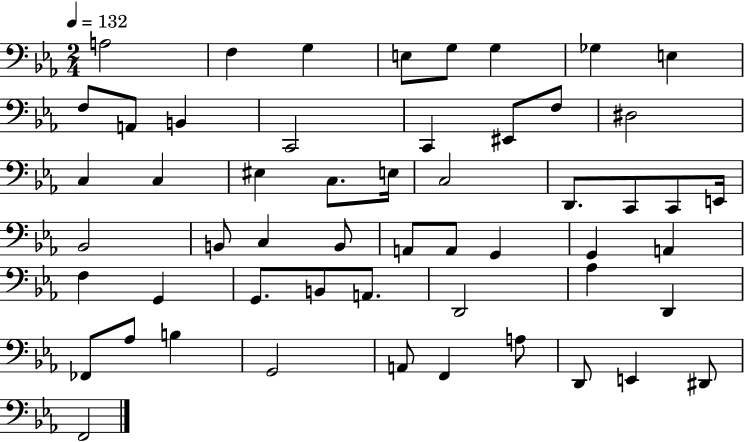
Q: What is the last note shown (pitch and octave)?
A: F2